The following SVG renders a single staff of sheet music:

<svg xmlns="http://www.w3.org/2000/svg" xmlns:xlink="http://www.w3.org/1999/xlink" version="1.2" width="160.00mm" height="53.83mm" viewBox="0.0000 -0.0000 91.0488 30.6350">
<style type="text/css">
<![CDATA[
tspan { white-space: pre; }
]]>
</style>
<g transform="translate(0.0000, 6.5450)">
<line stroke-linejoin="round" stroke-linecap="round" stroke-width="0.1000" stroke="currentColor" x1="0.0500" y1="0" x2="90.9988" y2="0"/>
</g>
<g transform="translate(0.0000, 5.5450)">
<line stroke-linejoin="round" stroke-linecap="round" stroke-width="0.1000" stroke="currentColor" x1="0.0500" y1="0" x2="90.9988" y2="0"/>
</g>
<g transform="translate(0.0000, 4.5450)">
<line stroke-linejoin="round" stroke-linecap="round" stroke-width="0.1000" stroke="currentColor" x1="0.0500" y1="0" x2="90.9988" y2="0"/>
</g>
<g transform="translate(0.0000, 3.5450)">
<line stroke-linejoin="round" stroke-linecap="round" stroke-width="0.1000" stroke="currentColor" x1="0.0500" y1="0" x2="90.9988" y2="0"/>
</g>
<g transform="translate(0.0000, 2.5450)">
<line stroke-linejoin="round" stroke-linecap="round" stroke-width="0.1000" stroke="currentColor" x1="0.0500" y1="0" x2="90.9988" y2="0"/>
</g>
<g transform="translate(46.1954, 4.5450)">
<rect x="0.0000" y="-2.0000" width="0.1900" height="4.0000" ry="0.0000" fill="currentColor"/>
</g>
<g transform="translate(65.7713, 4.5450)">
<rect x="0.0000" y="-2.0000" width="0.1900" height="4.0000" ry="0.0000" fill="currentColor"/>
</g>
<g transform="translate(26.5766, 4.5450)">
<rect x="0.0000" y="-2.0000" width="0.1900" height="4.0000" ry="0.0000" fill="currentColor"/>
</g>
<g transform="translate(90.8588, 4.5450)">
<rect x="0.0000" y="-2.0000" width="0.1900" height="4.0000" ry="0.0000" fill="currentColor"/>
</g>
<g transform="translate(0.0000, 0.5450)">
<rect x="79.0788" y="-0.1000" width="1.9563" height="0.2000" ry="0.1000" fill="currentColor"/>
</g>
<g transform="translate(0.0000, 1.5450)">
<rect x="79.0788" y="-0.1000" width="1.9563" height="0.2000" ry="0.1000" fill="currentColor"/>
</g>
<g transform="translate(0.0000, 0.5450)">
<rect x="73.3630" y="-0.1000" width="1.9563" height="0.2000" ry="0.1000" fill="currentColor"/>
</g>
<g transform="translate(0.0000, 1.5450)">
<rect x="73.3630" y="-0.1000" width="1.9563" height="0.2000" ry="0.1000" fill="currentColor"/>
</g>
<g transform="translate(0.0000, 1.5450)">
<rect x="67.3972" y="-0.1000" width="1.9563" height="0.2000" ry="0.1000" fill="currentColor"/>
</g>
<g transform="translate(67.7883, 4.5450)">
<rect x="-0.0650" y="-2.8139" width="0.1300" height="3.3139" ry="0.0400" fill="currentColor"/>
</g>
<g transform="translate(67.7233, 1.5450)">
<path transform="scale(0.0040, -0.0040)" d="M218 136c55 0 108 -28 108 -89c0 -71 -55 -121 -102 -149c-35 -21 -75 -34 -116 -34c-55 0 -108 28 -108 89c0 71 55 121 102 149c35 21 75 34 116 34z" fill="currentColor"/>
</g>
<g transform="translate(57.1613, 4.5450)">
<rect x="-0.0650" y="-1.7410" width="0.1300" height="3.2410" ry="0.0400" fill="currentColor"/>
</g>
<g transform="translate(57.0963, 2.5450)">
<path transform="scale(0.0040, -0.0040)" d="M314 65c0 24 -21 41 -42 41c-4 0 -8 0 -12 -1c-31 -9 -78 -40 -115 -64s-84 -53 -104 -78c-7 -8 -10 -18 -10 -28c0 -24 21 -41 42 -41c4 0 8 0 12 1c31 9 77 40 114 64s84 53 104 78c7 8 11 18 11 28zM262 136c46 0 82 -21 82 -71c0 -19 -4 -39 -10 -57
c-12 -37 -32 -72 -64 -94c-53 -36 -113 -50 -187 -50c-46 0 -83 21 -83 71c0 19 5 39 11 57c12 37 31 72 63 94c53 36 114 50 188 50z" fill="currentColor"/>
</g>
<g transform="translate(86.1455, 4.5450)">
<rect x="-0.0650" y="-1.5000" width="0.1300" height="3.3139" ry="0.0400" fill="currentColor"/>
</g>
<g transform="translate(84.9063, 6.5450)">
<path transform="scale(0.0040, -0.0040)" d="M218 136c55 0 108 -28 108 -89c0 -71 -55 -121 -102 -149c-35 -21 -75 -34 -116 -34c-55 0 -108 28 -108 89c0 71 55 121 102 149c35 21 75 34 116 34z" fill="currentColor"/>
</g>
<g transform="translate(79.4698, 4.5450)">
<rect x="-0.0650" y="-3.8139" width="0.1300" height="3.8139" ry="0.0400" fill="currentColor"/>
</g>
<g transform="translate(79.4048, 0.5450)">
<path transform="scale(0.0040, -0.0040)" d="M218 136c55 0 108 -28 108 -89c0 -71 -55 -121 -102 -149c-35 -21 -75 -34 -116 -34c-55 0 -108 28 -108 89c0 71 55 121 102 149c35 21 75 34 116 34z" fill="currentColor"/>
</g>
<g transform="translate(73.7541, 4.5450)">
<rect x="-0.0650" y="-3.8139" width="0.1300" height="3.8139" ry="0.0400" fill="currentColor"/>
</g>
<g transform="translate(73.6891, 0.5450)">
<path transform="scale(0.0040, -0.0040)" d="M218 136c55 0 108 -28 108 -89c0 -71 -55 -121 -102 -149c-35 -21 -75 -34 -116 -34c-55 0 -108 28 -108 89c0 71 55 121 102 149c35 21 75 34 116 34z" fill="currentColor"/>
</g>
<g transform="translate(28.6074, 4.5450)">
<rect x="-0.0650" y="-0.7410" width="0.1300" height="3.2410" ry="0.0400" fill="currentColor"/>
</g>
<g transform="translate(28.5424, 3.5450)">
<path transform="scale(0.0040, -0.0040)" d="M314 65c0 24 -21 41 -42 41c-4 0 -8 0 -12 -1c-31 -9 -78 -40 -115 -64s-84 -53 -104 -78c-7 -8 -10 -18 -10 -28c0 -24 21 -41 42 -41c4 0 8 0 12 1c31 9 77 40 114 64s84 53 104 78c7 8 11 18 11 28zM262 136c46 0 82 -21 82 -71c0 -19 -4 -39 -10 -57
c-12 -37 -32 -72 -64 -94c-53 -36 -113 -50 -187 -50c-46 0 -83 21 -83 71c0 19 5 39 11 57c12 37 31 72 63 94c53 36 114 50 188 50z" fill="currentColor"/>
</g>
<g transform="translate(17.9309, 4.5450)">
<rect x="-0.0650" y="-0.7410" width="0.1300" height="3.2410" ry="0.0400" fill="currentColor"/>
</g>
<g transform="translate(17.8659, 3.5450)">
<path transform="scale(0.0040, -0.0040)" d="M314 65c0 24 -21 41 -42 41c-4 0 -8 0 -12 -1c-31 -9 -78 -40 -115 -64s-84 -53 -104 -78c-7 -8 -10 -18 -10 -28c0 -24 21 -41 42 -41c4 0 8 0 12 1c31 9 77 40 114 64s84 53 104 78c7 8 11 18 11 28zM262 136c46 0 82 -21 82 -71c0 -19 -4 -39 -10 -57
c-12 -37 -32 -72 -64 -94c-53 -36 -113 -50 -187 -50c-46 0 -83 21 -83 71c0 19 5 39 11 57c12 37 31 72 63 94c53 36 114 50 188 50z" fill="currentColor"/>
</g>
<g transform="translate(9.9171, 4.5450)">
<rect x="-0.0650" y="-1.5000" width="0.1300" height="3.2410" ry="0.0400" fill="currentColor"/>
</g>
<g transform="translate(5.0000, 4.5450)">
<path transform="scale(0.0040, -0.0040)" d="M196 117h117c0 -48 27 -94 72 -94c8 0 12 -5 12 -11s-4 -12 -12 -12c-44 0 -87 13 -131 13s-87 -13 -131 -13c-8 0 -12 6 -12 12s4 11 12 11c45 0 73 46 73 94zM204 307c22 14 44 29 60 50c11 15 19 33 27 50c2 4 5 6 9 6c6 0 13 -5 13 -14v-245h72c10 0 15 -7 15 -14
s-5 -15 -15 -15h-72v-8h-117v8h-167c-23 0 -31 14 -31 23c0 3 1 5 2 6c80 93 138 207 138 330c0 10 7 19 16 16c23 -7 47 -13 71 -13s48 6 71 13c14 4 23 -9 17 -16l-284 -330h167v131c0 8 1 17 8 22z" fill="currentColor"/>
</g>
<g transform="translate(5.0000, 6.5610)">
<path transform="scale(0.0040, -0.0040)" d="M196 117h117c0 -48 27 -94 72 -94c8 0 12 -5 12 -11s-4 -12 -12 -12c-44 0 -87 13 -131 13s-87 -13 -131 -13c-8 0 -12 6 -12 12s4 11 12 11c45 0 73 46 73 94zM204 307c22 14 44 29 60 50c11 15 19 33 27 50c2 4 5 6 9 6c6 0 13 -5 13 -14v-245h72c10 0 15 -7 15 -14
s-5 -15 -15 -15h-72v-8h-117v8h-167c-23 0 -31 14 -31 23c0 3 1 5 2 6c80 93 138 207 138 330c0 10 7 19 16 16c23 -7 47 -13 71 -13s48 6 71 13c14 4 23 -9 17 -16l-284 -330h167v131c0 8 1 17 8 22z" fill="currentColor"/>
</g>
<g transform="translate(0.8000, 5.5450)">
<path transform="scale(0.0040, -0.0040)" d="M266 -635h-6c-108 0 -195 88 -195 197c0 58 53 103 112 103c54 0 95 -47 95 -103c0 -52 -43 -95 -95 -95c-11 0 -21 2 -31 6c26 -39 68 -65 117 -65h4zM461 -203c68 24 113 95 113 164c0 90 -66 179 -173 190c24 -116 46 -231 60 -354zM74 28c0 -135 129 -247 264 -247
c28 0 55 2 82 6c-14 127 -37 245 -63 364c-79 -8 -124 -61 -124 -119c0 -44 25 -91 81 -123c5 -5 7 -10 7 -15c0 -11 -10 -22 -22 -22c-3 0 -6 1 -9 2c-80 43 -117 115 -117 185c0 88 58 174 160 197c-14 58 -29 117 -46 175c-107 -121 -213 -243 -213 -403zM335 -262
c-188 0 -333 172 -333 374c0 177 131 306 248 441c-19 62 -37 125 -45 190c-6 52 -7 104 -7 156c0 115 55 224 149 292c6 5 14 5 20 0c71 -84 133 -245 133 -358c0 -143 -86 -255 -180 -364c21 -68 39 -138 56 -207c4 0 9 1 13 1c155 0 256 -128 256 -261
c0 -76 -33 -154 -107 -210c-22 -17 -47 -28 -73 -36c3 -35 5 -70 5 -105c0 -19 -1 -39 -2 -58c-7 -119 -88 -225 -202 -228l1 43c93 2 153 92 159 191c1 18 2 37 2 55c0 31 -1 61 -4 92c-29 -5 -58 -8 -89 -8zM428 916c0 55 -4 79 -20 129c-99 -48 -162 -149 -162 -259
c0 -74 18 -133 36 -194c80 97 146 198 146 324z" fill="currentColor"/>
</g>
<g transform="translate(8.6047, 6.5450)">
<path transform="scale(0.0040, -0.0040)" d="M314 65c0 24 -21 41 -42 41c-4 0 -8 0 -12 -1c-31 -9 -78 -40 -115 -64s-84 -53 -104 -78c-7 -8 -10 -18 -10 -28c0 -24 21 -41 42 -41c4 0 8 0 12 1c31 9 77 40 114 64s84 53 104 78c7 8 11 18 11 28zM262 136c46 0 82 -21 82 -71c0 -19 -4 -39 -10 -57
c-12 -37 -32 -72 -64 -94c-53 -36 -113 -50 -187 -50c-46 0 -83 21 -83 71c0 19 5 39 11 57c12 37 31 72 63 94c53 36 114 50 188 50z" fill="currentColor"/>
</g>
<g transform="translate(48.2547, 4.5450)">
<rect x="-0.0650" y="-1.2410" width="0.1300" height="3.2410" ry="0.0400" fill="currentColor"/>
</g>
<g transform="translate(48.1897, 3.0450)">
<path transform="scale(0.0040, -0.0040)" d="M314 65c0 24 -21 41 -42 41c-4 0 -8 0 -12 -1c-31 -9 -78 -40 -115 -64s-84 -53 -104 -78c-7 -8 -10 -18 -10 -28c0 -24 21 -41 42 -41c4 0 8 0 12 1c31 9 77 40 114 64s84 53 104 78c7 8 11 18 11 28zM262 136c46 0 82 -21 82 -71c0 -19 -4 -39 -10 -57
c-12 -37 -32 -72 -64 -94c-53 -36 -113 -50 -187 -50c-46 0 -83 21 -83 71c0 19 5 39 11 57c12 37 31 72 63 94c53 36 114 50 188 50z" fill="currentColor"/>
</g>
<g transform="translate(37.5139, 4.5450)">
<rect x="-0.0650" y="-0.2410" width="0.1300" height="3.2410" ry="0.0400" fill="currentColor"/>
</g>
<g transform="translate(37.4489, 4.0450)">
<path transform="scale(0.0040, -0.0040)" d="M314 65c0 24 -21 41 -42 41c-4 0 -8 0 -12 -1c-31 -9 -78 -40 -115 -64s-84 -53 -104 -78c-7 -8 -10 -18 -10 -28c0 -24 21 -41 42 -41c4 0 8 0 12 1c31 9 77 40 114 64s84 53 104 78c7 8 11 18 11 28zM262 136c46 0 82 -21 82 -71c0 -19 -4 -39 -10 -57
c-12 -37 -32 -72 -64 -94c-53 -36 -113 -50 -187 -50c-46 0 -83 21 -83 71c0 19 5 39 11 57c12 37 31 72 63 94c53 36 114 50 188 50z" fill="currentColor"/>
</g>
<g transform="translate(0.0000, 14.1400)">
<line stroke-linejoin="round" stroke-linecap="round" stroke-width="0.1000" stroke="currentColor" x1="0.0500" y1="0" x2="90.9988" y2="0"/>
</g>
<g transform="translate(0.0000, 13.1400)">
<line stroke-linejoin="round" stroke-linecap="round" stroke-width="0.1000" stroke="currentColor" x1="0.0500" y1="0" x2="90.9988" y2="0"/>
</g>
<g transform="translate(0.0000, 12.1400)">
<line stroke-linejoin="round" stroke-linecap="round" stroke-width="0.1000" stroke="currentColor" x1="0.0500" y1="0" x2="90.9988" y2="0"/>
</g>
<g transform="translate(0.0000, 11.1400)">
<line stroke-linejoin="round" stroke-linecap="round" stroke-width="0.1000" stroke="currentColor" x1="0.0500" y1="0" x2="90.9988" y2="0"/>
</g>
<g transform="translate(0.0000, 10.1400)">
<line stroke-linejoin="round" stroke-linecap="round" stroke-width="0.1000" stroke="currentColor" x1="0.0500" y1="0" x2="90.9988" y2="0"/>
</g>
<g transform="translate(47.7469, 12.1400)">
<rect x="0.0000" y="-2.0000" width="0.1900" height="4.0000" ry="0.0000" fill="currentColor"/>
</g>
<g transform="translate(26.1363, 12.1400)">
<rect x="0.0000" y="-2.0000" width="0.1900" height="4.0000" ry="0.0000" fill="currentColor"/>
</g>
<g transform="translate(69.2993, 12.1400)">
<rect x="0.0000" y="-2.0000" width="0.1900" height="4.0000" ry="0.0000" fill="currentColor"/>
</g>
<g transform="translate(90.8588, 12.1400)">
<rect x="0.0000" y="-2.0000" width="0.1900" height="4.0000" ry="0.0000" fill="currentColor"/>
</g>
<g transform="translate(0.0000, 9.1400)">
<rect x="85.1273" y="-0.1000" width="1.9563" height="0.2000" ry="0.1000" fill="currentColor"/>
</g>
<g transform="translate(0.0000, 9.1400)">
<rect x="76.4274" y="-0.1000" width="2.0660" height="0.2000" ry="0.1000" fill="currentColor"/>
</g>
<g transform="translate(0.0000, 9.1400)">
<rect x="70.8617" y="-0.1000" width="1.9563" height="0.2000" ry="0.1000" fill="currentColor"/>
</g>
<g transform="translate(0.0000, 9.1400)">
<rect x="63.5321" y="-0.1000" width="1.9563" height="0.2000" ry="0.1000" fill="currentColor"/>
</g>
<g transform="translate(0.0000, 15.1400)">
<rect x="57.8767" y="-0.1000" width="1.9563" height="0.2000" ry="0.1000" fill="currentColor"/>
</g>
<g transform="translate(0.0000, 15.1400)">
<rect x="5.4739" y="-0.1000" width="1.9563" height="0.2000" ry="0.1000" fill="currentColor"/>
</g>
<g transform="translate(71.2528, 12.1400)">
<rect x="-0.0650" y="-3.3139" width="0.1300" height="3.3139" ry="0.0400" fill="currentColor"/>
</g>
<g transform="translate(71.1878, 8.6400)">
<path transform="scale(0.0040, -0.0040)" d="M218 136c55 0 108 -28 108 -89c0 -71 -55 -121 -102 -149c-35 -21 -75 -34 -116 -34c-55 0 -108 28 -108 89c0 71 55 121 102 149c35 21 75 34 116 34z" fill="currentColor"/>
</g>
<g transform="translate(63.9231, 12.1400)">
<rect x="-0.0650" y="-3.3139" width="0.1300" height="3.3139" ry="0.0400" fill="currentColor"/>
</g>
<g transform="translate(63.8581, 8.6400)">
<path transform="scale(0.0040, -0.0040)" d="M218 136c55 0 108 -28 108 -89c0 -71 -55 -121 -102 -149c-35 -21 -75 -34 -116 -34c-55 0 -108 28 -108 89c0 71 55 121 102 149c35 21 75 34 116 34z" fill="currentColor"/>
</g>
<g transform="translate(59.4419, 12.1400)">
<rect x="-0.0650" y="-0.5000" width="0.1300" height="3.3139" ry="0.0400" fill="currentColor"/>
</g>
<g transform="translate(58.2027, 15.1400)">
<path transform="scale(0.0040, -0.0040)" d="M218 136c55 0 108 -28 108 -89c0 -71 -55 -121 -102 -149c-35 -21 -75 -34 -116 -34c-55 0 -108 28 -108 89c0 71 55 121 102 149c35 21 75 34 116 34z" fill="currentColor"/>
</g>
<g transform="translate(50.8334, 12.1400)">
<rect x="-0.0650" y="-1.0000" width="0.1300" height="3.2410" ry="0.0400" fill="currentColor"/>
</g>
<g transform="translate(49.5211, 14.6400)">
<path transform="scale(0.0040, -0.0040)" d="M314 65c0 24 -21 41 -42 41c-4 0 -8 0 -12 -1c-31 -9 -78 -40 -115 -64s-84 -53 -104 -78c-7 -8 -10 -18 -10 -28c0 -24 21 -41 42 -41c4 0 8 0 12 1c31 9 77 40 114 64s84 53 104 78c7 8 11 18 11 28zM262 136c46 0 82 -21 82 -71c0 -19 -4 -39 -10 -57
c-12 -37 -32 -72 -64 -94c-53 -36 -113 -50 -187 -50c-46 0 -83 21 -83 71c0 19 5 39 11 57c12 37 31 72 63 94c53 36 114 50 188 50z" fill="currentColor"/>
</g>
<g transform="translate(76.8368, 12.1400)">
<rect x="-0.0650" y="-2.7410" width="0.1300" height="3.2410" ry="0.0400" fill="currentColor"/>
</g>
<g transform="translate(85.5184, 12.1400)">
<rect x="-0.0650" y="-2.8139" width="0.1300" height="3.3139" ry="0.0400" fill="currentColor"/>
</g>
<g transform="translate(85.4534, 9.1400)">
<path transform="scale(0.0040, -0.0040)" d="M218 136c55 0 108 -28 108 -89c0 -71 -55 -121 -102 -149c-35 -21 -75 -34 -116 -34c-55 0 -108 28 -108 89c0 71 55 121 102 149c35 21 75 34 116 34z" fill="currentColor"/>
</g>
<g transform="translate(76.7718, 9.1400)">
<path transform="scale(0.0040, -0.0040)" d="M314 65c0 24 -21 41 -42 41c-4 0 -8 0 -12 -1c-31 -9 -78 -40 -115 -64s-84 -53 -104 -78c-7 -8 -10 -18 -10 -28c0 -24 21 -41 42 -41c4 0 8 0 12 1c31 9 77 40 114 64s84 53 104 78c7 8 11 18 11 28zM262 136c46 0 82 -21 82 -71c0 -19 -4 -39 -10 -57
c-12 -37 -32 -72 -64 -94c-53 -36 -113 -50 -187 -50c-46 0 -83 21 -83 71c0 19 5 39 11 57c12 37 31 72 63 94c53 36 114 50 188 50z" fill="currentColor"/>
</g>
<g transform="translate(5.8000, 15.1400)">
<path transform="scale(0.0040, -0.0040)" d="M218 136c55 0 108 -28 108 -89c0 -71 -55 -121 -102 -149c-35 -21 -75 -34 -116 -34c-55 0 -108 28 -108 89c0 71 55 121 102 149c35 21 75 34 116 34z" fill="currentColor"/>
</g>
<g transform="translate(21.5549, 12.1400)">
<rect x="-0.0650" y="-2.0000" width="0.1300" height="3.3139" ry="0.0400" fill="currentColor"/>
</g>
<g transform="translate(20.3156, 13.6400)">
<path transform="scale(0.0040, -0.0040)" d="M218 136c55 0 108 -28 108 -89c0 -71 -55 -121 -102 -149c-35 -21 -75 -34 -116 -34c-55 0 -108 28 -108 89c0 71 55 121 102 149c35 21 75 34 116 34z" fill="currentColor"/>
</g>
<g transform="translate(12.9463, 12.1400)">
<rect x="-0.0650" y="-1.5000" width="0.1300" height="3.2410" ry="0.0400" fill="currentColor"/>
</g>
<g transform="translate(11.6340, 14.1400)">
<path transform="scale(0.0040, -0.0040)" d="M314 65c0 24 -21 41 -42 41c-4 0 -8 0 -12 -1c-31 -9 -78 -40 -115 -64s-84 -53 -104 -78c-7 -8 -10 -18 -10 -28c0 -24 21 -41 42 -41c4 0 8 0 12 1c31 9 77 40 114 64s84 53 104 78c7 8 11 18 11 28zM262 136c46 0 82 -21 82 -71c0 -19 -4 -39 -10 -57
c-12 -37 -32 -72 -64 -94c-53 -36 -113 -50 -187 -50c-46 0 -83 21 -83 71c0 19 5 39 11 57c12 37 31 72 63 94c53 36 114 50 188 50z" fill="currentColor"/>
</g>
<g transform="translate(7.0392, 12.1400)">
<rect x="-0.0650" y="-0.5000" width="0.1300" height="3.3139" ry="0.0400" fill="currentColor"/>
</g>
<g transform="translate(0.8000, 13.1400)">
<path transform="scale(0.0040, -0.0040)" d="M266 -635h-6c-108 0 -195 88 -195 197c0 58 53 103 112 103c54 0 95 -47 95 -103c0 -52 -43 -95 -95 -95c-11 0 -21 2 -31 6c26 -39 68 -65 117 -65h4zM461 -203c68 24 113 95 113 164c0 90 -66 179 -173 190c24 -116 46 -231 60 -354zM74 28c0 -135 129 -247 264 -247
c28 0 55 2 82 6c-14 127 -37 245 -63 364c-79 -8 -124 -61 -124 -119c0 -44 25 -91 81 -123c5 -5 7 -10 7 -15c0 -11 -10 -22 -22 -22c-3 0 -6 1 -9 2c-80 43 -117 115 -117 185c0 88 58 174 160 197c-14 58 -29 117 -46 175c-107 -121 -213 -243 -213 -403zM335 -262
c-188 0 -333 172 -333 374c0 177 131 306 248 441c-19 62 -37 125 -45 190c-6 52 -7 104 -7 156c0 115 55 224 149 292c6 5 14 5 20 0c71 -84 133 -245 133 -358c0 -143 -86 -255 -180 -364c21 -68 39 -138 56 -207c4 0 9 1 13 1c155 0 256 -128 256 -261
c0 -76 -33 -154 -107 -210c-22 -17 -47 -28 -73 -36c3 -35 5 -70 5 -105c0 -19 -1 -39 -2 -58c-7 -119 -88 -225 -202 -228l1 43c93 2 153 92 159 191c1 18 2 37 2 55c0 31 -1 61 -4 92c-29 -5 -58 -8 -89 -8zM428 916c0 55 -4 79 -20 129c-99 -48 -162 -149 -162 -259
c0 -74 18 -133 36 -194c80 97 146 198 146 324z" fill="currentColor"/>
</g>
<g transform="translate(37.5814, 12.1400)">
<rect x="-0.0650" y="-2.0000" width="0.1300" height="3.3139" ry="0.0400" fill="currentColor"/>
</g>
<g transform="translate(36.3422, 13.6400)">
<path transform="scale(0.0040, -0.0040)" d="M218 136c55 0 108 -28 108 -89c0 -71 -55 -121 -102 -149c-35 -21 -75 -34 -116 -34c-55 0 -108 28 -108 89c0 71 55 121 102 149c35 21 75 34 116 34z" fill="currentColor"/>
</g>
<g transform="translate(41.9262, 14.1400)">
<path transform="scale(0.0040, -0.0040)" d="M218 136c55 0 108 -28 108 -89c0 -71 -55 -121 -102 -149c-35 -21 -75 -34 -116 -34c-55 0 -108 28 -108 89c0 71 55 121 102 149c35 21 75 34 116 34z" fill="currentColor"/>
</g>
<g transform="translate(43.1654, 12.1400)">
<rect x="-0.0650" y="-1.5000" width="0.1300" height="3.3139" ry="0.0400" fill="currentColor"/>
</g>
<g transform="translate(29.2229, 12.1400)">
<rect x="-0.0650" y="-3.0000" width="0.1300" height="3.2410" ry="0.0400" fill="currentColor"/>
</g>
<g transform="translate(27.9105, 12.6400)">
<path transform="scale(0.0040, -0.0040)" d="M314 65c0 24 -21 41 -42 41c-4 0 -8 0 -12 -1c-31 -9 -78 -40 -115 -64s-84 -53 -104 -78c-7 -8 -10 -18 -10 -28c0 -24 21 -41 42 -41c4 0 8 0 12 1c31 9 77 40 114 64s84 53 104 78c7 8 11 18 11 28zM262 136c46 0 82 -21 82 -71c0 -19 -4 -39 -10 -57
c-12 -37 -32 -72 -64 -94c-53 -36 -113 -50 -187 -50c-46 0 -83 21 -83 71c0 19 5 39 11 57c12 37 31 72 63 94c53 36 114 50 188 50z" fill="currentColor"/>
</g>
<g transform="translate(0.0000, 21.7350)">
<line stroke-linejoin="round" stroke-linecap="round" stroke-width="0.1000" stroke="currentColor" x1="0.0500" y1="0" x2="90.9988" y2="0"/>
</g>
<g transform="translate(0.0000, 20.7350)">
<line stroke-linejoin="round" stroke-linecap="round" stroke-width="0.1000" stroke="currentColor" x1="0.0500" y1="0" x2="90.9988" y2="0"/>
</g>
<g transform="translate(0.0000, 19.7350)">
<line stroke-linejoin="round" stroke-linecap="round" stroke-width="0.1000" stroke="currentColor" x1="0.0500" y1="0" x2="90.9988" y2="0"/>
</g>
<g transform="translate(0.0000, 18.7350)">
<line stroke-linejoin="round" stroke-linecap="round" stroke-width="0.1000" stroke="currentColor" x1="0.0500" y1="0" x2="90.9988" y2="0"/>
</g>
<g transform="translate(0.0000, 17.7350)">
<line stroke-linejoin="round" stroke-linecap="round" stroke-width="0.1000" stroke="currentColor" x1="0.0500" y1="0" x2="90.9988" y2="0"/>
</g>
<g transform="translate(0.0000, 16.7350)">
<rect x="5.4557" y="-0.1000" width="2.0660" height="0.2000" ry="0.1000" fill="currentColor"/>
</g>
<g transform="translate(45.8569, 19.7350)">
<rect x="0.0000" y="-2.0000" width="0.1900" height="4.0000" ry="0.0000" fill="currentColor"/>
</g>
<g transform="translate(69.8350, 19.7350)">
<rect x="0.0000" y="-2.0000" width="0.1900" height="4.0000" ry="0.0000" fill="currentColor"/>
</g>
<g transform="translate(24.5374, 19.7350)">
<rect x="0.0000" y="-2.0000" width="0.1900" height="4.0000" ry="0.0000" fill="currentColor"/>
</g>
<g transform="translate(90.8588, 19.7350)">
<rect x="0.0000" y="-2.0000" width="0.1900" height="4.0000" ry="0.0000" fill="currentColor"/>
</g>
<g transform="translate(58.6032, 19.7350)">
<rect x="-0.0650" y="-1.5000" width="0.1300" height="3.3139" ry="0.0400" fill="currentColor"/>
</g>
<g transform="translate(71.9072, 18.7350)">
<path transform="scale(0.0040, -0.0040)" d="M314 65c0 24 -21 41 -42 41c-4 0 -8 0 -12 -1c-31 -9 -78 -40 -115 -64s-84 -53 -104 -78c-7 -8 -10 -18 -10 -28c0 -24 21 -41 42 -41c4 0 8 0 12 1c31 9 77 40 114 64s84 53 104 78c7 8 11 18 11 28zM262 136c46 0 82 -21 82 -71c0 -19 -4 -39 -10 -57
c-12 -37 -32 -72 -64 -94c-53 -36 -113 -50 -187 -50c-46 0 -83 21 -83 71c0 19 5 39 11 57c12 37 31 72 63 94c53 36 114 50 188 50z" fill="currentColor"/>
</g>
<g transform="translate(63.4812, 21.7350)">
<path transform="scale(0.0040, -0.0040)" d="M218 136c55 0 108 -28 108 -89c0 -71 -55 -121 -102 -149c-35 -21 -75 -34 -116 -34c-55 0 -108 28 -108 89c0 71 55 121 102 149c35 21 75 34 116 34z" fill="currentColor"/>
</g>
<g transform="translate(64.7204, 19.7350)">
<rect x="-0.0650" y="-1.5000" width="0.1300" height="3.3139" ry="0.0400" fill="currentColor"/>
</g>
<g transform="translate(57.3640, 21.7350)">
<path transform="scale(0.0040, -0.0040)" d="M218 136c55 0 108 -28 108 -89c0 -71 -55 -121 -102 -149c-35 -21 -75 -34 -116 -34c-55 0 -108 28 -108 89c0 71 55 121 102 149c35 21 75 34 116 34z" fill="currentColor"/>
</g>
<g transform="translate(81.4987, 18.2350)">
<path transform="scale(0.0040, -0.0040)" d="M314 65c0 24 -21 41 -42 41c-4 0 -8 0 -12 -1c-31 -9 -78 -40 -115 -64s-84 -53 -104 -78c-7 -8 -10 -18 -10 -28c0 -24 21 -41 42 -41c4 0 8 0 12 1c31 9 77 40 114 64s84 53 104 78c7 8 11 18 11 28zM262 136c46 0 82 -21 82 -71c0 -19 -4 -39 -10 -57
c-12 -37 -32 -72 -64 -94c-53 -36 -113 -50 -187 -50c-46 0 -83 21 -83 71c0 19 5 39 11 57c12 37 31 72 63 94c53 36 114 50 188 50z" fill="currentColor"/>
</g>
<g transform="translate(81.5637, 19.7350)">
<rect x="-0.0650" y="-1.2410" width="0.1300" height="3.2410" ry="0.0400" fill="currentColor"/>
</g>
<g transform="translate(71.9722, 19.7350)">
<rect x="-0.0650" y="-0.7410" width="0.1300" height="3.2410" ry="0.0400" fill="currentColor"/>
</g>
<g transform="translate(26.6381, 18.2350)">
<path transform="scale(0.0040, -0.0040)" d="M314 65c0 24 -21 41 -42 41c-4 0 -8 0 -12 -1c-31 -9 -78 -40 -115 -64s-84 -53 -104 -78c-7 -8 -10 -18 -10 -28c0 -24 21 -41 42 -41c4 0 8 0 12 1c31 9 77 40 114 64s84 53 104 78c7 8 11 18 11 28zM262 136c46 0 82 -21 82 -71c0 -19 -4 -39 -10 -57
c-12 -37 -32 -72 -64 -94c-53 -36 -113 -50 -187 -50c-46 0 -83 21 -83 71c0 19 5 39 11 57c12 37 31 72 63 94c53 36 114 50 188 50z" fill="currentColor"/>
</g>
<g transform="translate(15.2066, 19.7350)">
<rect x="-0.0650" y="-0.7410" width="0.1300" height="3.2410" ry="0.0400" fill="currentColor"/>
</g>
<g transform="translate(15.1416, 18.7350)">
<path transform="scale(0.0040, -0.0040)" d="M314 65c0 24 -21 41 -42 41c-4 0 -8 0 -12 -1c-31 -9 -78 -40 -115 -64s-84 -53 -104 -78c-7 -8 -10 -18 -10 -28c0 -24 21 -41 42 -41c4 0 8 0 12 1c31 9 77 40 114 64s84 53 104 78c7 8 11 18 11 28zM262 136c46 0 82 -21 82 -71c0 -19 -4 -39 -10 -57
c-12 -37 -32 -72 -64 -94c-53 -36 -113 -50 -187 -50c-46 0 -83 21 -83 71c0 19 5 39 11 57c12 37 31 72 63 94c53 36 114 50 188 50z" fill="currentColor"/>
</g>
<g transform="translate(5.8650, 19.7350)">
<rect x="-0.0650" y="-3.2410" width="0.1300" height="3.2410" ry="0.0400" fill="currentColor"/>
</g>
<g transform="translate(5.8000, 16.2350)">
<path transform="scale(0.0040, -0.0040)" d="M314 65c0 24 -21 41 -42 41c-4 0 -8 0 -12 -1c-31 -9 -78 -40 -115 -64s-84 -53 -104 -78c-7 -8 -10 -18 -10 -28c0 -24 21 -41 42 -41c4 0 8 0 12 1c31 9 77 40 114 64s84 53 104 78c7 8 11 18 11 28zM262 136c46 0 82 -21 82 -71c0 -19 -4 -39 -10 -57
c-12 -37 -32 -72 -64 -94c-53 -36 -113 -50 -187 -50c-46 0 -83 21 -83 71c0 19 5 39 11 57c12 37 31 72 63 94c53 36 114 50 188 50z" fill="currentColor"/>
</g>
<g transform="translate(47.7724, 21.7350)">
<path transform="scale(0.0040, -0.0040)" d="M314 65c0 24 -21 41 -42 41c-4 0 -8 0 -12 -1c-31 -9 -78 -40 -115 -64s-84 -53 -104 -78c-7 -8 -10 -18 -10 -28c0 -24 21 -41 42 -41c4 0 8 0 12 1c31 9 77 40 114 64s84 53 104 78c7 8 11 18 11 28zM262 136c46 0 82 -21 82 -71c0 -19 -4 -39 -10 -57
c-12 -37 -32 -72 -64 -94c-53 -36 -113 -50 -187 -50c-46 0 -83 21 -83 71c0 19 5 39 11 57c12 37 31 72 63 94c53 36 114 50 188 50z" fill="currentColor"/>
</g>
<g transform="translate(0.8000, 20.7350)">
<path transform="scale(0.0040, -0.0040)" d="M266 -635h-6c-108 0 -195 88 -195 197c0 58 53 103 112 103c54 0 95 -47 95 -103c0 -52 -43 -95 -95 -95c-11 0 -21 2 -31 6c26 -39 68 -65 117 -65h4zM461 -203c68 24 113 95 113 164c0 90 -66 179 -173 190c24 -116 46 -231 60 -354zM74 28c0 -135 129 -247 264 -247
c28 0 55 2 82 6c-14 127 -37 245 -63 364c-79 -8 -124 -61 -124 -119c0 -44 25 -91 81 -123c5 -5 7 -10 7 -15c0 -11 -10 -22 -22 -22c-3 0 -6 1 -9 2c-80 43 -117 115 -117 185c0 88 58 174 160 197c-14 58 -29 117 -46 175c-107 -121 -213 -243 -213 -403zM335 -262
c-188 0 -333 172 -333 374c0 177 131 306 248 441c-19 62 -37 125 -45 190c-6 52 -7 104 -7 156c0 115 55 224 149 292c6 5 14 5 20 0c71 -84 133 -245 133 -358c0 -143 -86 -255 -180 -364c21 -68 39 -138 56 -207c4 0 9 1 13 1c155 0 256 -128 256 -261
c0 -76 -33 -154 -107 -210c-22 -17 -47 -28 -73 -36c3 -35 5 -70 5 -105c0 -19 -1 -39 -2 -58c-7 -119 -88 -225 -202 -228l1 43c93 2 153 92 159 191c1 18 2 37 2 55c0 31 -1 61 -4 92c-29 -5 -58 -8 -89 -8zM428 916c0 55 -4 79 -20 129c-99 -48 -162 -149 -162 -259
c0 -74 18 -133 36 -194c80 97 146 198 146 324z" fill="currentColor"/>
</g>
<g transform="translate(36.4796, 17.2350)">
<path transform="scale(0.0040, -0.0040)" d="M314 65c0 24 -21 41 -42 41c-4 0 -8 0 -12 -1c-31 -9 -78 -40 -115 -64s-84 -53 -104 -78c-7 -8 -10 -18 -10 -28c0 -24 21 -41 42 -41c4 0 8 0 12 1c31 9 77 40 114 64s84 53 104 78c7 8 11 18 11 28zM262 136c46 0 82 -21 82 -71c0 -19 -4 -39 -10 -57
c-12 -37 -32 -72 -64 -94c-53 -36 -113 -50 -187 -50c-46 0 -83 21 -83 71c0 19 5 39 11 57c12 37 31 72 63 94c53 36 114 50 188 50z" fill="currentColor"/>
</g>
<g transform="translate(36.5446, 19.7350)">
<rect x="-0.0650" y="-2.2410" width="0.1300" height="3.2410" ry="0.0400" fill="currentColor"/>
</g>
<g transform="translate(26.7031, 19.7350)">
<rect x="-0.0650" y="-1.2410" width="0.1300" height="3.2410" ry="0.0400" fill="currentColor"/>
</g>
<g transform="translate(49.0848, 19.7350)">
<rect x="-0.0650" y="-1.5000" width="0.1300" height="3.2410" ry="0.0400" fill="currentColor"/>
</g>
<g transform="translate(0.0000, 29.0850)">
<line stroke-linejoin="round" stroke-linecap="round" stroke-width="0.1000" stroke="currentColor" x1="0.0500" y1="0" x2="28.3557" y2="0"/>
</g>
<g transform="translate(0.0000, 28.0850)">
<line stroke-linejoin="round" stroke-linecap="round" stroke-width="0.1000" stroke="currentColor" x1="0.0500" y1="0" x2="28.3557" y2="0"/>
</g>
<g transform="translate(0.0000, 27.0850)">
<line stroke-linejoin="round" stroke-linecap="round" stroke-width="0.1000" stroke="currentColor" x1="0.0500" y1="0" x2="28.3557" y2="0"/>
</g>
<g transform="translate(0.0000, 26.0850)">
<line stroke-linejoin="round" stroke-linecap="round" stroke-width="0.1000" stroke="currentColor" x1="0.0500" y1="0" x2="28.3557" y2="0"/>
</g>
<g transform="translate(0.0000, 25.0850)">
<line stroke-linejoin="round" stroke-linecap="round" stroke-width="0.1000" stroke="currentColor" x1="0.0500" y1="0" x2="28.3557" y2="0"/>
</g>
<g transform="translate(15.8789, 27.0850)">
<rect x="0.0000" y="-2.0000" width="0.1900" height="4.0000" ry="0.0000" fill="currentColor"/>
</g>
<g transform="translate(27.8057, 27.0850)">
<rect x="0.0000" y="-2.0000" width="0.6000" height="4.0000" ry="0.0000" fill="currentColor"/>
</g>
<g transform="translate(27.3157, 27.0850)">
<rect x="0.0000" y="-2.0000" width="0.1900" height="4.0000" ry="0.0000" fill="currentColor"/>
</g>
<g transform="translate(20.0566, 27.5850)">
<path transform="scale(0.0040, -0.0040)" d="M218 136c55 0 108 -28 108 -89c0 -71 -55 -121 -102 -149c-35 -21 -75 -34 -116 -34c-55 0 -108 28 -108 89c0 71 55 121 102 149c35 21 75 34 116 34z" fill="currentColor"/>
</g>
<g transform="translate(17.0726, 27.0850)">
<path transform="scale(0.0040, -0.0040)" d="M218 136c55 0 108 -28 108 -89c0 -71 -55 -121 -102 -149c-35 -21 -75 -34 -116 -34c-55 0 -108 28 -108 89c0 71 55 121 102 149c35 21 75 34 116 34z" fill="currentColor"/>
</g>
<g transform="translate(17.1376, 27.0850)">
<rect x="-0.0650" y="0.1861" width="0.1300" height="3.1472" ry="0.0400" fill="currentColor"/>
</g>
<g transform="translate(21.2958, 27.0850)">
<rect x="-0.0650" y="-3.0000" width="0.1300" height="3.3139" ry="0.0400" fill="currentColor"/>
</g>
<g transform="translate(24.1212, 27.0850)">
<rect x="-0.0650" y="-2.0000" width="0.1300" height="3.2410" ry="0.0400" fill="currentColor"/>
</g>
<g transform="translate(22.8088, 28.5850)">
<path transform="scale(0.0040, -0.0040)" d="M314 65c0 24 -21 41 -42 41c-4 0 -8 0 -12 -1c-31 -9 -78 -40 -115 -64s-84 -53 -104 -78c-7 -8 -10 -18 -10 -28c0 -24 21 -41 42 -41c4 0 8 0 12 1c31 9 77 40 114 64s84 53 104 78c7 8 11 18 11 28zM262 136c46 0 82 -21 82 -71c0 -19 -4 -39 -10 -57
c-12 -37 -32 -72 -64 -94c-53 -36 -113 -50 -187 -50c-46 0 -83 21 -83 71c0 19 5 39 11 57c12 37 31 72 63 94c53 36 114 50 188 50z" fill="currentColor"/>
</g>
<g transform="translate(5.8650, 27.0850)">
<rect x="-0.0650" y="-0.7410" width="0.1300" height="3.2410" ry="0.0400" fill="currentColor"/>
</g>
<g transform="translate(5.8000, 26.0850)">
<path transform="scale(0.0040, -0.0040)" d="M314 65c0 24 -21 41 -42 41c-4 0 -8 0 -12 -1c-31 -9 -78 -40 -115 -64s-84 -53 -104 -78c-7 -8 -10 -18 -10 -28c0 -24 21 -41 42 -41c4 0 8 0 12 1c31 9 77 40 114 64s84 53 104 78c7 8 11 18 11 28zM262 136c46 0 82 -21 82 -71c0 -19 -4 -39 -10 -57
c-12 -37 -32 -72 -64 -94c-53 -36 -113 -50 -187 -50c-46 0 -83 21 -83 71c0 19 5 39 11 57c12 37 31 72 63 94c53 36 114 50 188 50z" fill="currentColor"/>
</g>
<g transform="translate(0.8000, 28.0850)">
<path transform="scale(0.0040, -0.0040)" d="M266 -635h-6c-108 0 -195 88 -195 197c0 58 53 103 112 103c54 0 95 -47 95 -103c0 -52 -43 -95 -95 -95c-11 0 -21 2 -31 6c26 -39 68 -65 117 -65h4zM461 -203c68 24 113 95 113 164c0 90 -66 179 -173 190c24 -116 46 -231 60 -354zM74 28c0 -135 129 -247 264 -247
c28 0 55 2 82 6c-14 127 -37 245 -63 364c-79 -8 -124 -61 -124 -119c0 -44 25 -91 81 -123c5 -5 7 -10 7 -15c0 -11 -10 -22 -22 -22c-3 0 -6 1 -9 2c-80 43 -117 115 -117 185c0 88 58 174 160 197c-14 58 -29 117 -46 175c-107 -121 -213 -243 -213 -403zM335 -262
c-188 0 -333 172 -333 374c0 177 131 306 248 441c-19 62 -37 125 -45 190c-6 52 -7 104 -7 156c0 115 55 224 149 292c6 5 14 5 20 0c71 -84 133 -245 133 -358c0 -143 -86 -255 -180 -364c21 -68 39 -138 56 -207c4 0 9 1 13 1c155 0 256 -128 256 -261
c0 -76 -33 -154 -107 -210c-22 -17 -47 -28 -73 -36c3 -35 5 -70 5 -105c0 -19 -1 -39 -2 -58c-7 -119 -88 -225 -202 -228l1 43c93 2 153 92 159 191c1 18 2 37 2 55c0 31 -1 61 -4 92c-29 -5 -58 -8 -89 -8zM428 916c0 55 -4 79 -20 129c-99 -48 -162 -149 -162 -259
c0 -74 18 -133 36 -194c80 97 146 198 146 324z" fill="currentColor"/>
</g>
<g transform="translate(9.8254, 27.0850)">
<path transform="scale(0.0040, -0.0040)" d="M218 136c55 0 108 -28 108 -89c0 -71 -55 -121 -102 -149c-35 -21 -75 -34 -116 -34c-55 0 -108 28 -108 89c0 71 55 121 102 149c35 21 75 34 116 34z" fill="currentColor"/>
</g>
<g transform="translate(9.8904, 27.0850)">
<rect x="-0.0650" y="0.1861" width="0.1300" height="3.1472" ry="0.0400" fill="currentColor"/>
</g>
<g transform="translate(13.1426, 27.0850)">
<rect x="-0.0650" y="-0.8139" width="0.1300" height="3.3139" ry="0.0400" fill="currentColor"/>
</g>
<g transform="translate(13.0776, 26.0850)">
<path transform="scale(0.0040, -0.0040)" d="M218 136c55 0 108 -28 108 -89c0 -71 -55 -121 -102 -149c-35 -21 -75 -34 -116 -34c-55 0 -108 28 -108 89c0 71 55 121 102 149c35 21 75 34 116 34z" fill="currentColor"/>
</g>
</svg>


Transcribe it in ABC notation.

X:1
T:
M:4/4
L:1/8
K:C
E4 d4 | d4 c4 | e4 f4 | a2 c'2 c'2 E2 |
C2 E4 F2 | A4 F2 E2 | D4 C2 b2 | b2 a4 a2 |
b4 d4 | e4 g4 | E4 E2 E2 | d4 e4 |
d4 B2 d2 | B2 A2 F4 |]